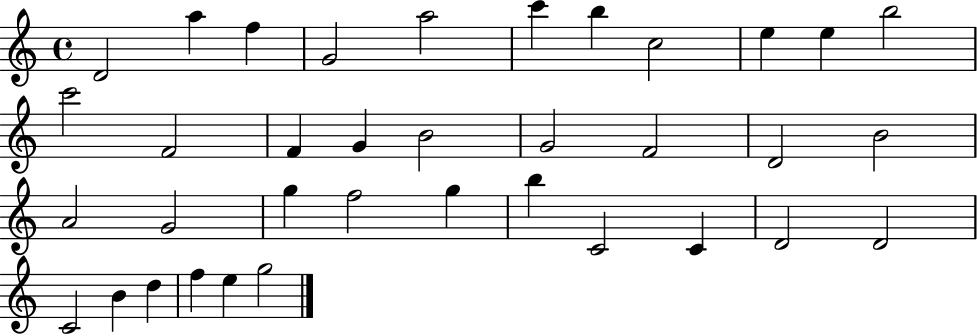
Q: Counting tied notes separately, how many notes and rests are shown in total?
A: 36